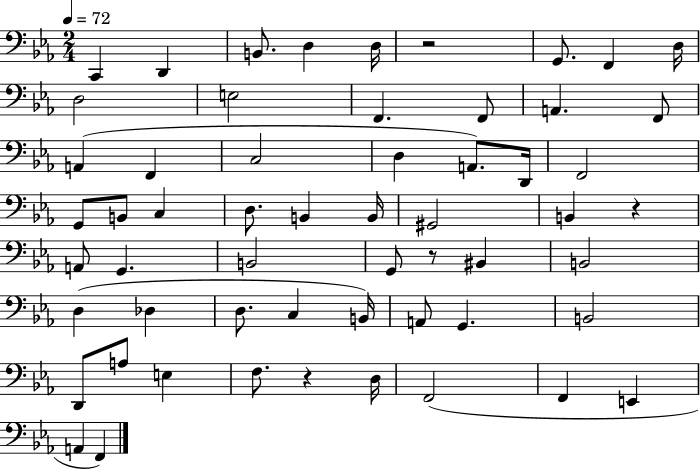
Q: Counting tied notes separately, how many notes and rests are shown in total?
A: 57